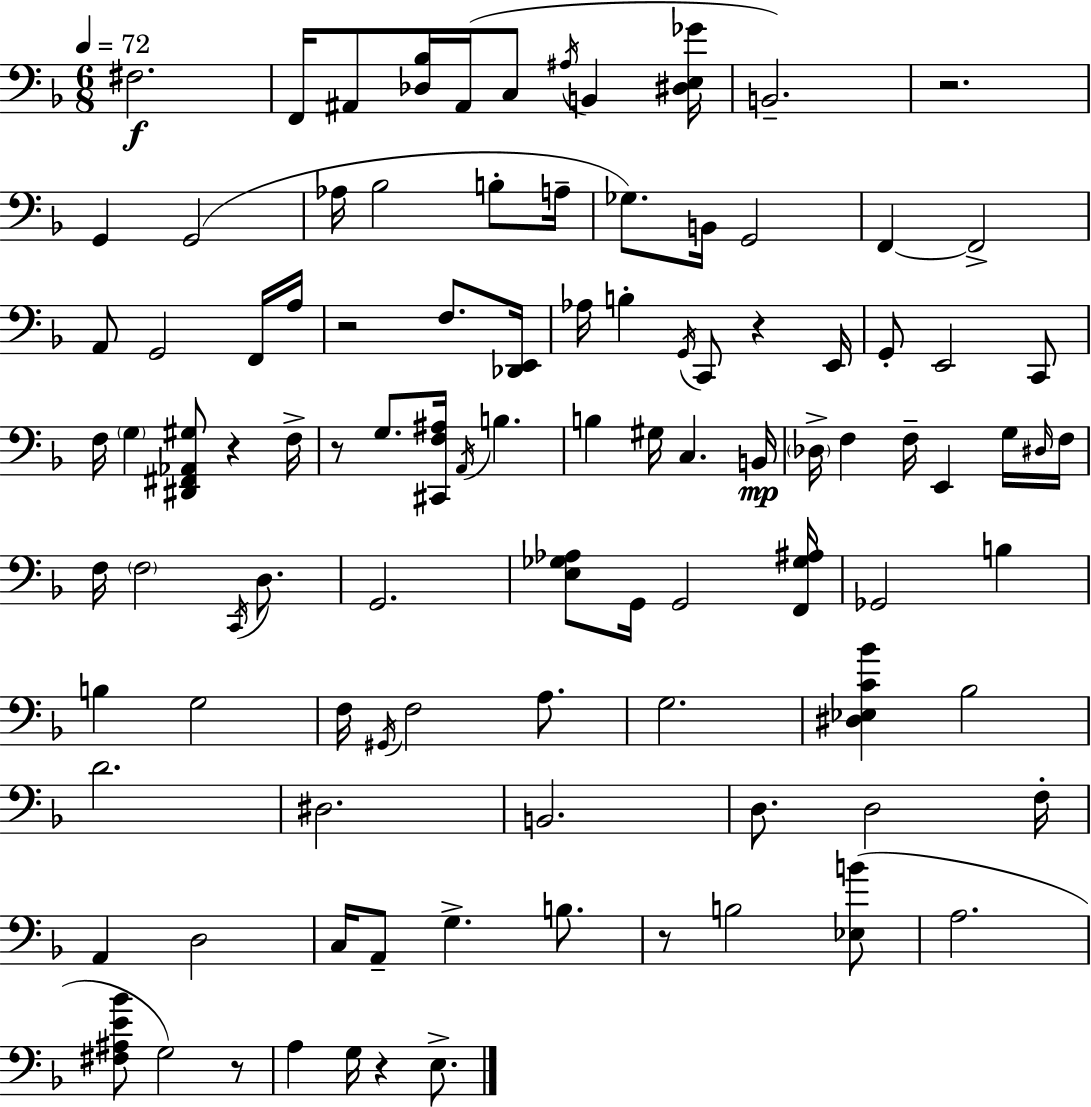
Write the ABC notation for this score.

X:1
T:
M:6/8
L:1/8
Q:1/4=72
K:Dm clef=bass
!f!^F,6 | F,,/2 ^A,, [_D,B,]/2 (^A,,/2 C, {/^A,/2} =B,,2 [^D,E,_G]/2 | !tenuto!=B,,6) | z6 |
G,,2 (G,,4 | _A,/2 B,4 .=B, !tenuto!=A,/2 | _G,3/2) =B,,/2 =G,,4 | F,,2- !accent!F,,4 |
A,, G,,4 F,,/2 A,/2 | z4 F,3/2 [_D,,E,,]/2 | _A,/2 .=B,2 {/G,,/2} C,, z2 E,,/2 | .G,, E,,4 C,, |
F,/2 G,2 [^D,,^F,,_A,,^G,] z2 !accent!=F,/2 | z G,3/2 [^C,,F,^A,]/2 {/=A,,/2} =B,3 | =B,2 ^G,/2 C,3 !mp!=B,,/2 | !accent!_D,/2 F,2 !tenuto!F,/2 E,,2 G,/2 {^D,/2} F,/2 |
F,/2 F,4 {/C,,/2} D,3/2 | G,,6 | [E,_G,_A,] =G,,/2 =G,,4 [F,,_G,^A,]/2 | _G,,4 =B,2 |
=B,2 G,4 | F,/2 {/^G,,/2} F,4 A,3/2 | G,6 | [^D,_E,CB]2 B,4 |
D6 | ^D,6 | =B,,6 | D,3/2 D,4 .F,/2 |
A,,2 D,4 | C,/2 !tenuto!A,, !accent!G,3 =B,3/2 | z =B,4 ([_E,=B] | A,6 |
[^F,^A,EB] G,4) z | A,2 G,/2 z2 !accent!E,3/2 |]